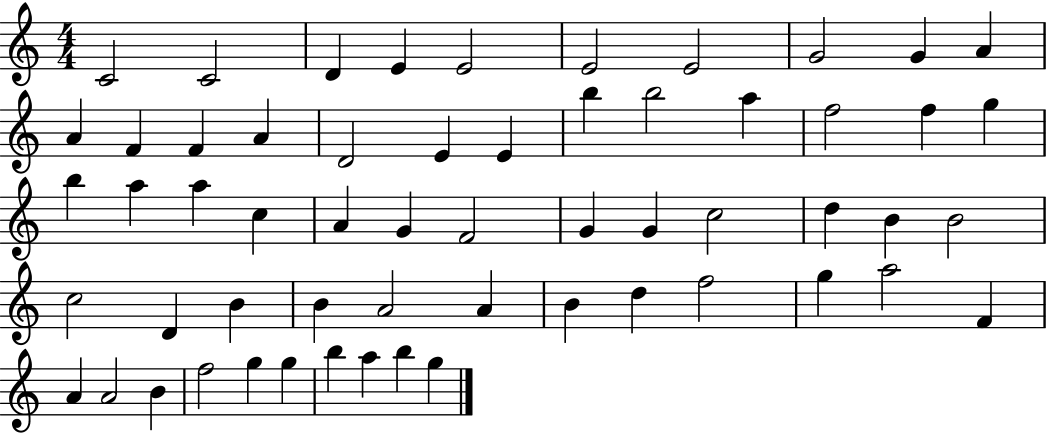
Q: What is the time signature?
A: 4/4